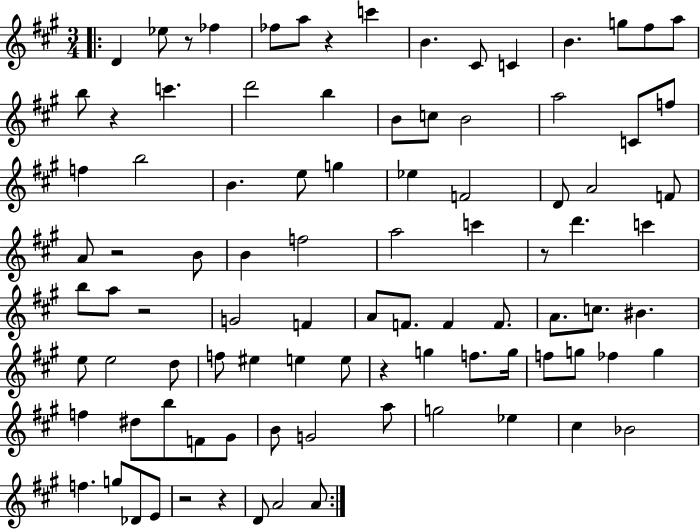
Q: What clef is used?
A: treble